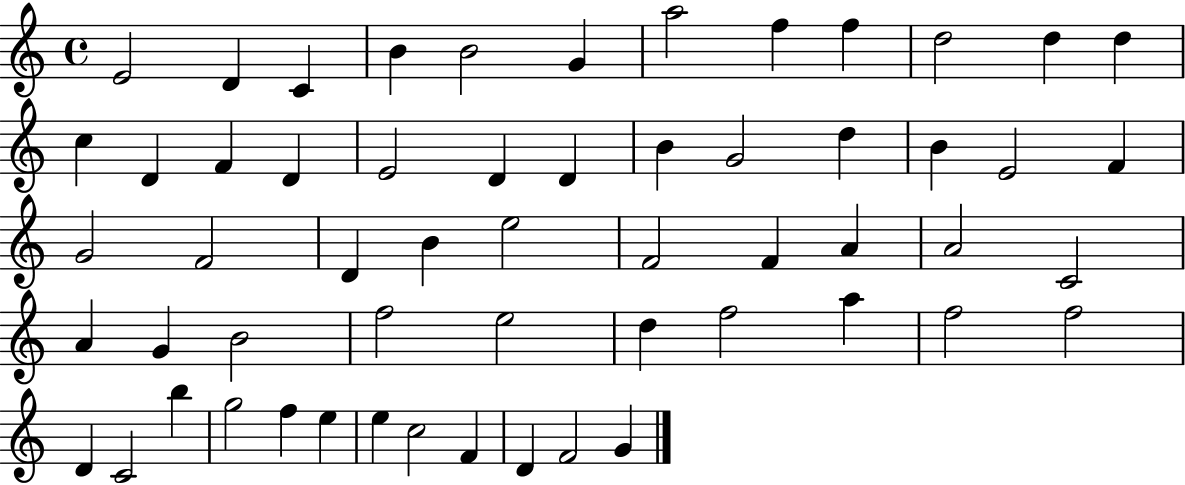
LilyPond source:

{
  \clef treble
  \time 4/4
  \defaultTimeSignature
  \key c \major
  e'2 d'4 c'4 | b'4 b'2 g'4 | a''2 f''4 f''4 | d''2 d''4 d''4 | \break c''4 d'4 f'4 d'4 | e'2 d'4 d'4 | b'4 g'2 d''4 | b'4 e'2 f'4 | \break g'2 f'2 | d'4 b'4 e''2 | f'2 f'4 a'4 | a'2 c'2 | \break a'4 g'4 b'2 | f''2 e''2 | d''4 f''2 a''4 | f''2 f''2 | \break d'4 c'2 b''4 | g''2 f''4 e''4 | e''4 c''2 f'4 | d'4 f'2 g'4 | \break \bar "|."
}